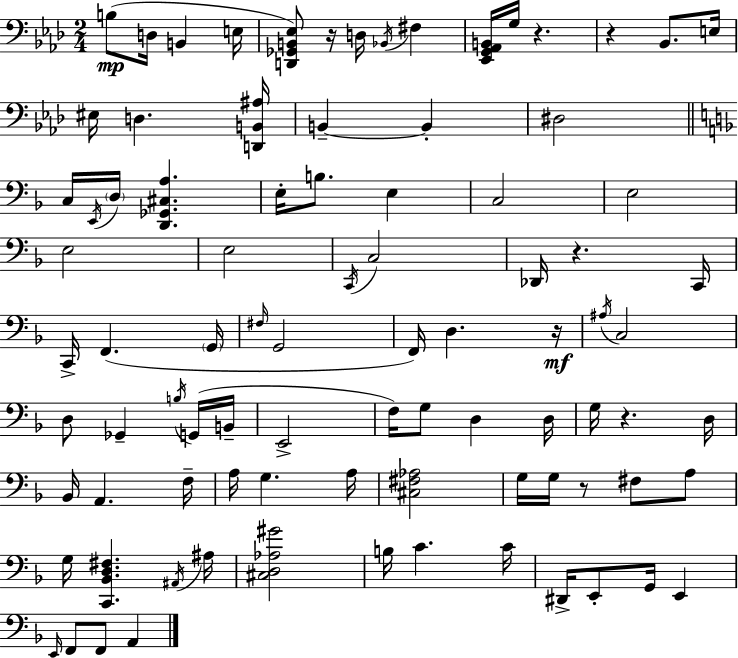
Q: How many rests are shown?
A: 7